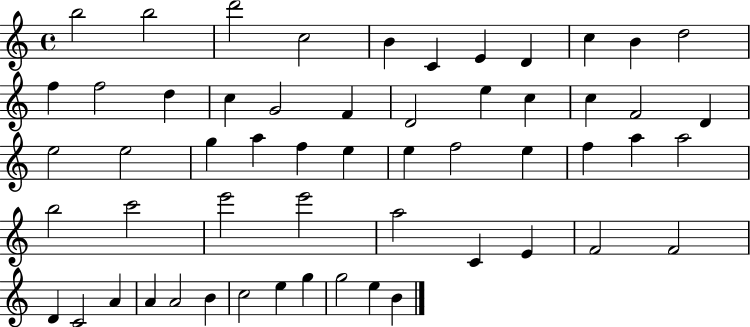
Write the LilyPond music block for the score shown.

{
  \clef treble
  \time 4/4
  \defaultTimeSignature
  \key c \major
  b''2 b''2 | d'''2 c''2 | b'4 c'4 e'4 d'4 | c''4 b'4 d''2 | \break f''4 f''2 d''4 | c''4 g'2 f'4 | d'2 e''4 c''4 | c''4 f'2 d'4 | \break e''2 e''2 | g''4 a''4 f''4 e''4 | e''4 f''2 e''4 | f''4 a''4 a''2 | \break b''2 c'''2 | e'''2 e'''2 | a''2 c'4 e'4 | f'2 f'2 | \break d'4 c'2 a'4 | a'4 a'2 b'4 | c''2 e''4 g''4 | g''2 e''4 b'4 | \break \bar "|."
}